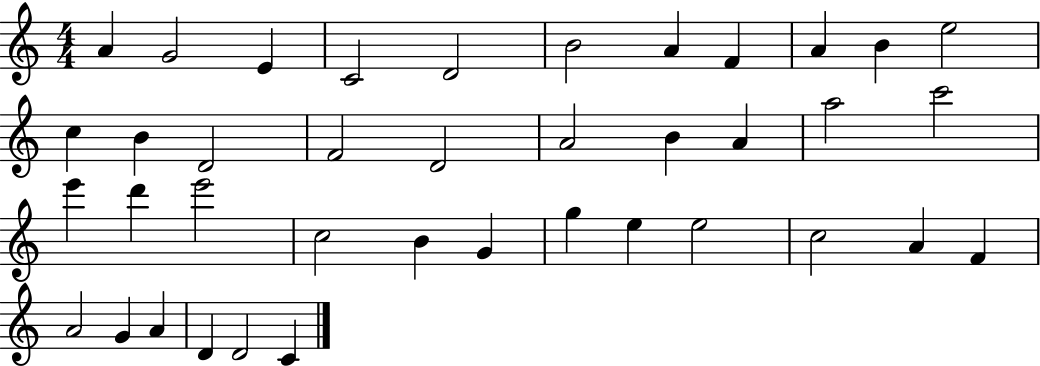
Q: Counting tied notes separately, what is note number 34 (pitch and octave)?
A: A4